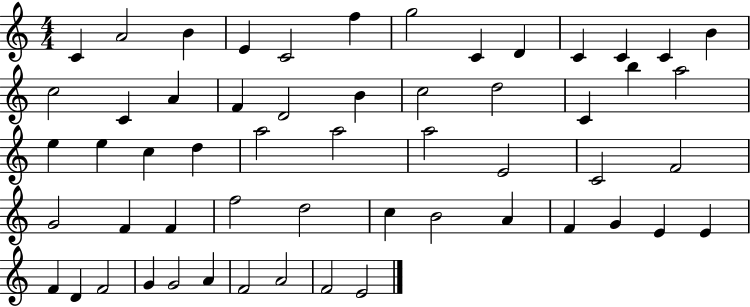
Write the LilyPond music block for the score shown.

{
  \clef treble
  \numericTimeSignature
  \time 4/4
  \key c \major
  c'4 a'2 b'4 | e'4 c'2 f''4 | g''2 c'4 d'4 | c'4 c'4 c'4 b'4 | \break c''2 c'4 a'4 | f'4 d'2 b'4 | c''2 d''2 | c'4 b''4 a''2 | \break e''4 e''4 c''4 d''4 | a''2 a''2 | a''2 e'2 | c'2 f'2 | \break g'2 f'4 f'4 | f''2 d''2 | c''4 b'2 a'4 | f'4 g'4 e'4 e'4 | \break f'4 d'4 f'2 | g'4 g'2 a'4 | f'2 a'2 | f'2 e'2 | \break \bar "|."
}